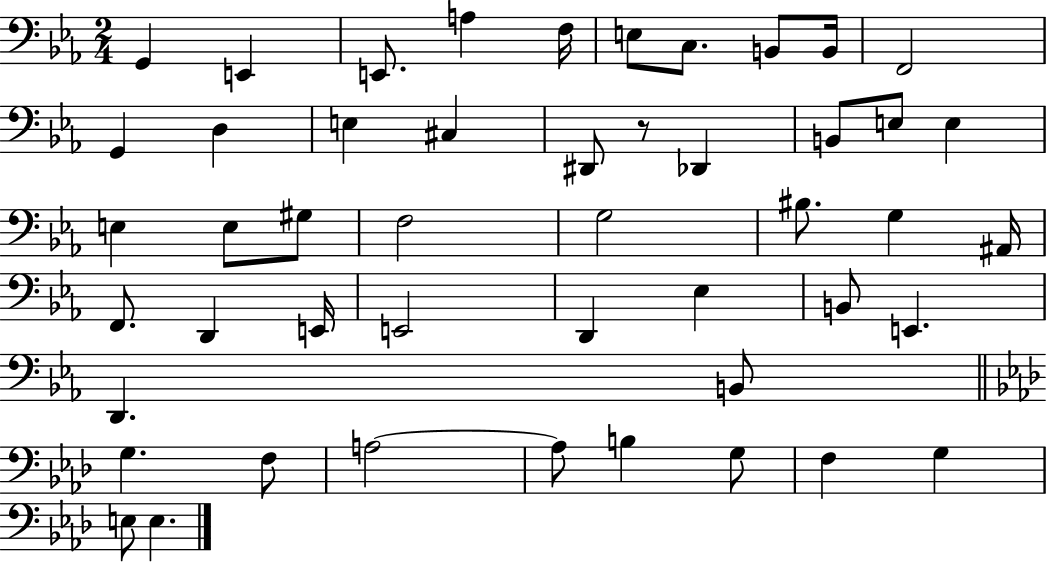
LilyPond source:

{
  \clef bass
  \numericTimeSignature
  \time 2/4
  \key ees \major
  g,4 e,4 | e,8. a4 f16 | e8 c8. b,8 b,16 | f,2 | \break g,4 d4 | e4 cis4 | dis,8 r8 des,4 | b,8 e8 e4 | \break e4 e8 gis8 | f2 | g2 | bis8. g4 ais,16 | \break f,8. d,4 e,16 | e,2 | d,4 ees4 | b,8 e,4. | \break d,4. b,8 | \bar "||" \break \key f \minor g4. f8 | a2~ | a8 b4 g8 | f4 g4 | \break e8 e4. | \bar "|."
}